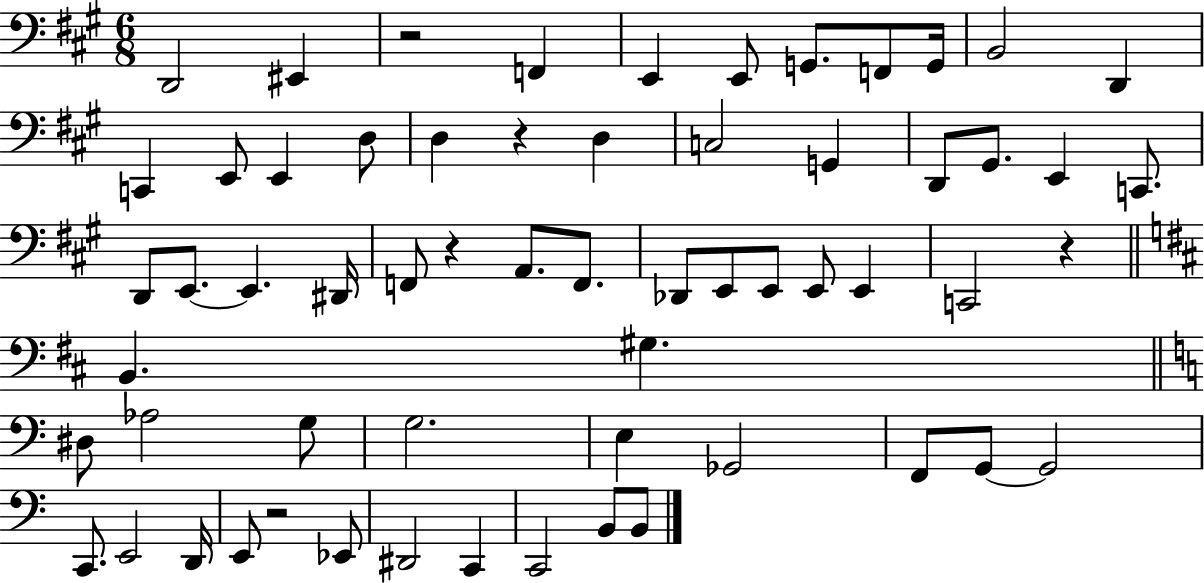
X:1
T:
M:6/8
L:1/8
K:A clef=bass
D,,4 ^E,,2 | z4 =F,,2 | E,,2 E,, =G,,3/2 =F,, =G,,/2 | B,,4 D,,2 |
=C,,2 E,, E,,2 D, | D,2 z2 D,2 | =C,4 =G,,2 | D,, G,,3/2 E,,2 =C,,3/2 |
D,, E,,3/2- E,,3 ^D,,/2 | =F,, z2 A,,3/2 =F,,3/2 | _D,, E,, E,, E,, E,,2 | =C,,4 z2 ||
K:D clef=bass
B,,3 ^G,3 ||
K:Am clef=bass
^D, _A,4 G, | G,6 | E,2 _G,,4 | F,, G,,- G,,4 |
C,,3/2 E,,4 D,,/2 | E,, z4 _E,, | ^D,,4 C,,2 | C,,4 B,, B,, |]